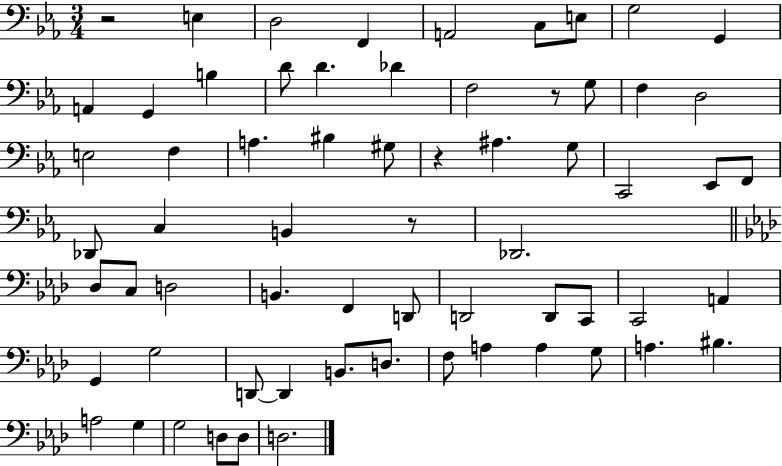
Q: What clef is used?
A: bass